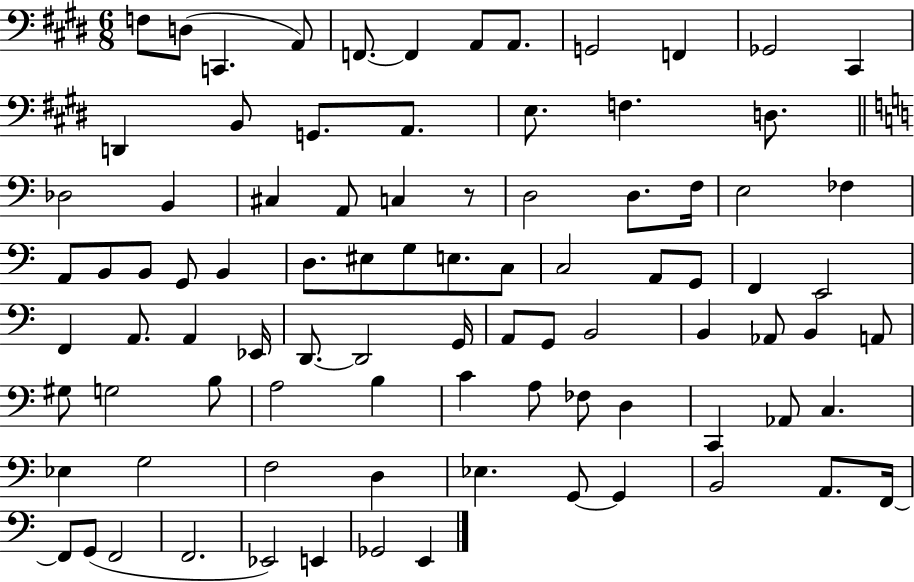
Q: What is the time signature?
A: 6/8